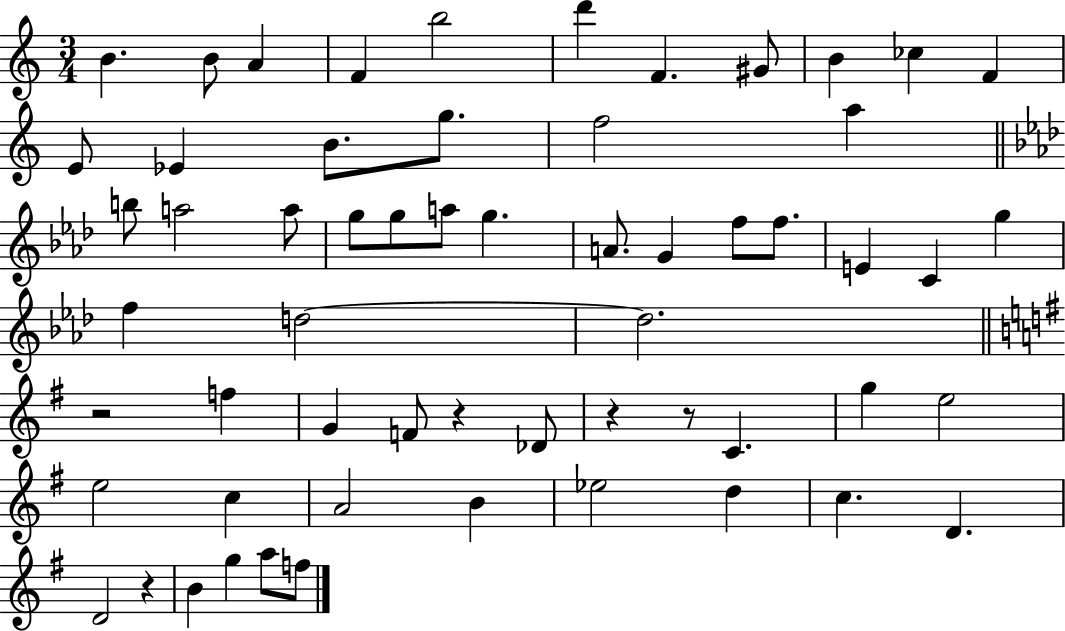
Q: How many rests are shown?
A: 5